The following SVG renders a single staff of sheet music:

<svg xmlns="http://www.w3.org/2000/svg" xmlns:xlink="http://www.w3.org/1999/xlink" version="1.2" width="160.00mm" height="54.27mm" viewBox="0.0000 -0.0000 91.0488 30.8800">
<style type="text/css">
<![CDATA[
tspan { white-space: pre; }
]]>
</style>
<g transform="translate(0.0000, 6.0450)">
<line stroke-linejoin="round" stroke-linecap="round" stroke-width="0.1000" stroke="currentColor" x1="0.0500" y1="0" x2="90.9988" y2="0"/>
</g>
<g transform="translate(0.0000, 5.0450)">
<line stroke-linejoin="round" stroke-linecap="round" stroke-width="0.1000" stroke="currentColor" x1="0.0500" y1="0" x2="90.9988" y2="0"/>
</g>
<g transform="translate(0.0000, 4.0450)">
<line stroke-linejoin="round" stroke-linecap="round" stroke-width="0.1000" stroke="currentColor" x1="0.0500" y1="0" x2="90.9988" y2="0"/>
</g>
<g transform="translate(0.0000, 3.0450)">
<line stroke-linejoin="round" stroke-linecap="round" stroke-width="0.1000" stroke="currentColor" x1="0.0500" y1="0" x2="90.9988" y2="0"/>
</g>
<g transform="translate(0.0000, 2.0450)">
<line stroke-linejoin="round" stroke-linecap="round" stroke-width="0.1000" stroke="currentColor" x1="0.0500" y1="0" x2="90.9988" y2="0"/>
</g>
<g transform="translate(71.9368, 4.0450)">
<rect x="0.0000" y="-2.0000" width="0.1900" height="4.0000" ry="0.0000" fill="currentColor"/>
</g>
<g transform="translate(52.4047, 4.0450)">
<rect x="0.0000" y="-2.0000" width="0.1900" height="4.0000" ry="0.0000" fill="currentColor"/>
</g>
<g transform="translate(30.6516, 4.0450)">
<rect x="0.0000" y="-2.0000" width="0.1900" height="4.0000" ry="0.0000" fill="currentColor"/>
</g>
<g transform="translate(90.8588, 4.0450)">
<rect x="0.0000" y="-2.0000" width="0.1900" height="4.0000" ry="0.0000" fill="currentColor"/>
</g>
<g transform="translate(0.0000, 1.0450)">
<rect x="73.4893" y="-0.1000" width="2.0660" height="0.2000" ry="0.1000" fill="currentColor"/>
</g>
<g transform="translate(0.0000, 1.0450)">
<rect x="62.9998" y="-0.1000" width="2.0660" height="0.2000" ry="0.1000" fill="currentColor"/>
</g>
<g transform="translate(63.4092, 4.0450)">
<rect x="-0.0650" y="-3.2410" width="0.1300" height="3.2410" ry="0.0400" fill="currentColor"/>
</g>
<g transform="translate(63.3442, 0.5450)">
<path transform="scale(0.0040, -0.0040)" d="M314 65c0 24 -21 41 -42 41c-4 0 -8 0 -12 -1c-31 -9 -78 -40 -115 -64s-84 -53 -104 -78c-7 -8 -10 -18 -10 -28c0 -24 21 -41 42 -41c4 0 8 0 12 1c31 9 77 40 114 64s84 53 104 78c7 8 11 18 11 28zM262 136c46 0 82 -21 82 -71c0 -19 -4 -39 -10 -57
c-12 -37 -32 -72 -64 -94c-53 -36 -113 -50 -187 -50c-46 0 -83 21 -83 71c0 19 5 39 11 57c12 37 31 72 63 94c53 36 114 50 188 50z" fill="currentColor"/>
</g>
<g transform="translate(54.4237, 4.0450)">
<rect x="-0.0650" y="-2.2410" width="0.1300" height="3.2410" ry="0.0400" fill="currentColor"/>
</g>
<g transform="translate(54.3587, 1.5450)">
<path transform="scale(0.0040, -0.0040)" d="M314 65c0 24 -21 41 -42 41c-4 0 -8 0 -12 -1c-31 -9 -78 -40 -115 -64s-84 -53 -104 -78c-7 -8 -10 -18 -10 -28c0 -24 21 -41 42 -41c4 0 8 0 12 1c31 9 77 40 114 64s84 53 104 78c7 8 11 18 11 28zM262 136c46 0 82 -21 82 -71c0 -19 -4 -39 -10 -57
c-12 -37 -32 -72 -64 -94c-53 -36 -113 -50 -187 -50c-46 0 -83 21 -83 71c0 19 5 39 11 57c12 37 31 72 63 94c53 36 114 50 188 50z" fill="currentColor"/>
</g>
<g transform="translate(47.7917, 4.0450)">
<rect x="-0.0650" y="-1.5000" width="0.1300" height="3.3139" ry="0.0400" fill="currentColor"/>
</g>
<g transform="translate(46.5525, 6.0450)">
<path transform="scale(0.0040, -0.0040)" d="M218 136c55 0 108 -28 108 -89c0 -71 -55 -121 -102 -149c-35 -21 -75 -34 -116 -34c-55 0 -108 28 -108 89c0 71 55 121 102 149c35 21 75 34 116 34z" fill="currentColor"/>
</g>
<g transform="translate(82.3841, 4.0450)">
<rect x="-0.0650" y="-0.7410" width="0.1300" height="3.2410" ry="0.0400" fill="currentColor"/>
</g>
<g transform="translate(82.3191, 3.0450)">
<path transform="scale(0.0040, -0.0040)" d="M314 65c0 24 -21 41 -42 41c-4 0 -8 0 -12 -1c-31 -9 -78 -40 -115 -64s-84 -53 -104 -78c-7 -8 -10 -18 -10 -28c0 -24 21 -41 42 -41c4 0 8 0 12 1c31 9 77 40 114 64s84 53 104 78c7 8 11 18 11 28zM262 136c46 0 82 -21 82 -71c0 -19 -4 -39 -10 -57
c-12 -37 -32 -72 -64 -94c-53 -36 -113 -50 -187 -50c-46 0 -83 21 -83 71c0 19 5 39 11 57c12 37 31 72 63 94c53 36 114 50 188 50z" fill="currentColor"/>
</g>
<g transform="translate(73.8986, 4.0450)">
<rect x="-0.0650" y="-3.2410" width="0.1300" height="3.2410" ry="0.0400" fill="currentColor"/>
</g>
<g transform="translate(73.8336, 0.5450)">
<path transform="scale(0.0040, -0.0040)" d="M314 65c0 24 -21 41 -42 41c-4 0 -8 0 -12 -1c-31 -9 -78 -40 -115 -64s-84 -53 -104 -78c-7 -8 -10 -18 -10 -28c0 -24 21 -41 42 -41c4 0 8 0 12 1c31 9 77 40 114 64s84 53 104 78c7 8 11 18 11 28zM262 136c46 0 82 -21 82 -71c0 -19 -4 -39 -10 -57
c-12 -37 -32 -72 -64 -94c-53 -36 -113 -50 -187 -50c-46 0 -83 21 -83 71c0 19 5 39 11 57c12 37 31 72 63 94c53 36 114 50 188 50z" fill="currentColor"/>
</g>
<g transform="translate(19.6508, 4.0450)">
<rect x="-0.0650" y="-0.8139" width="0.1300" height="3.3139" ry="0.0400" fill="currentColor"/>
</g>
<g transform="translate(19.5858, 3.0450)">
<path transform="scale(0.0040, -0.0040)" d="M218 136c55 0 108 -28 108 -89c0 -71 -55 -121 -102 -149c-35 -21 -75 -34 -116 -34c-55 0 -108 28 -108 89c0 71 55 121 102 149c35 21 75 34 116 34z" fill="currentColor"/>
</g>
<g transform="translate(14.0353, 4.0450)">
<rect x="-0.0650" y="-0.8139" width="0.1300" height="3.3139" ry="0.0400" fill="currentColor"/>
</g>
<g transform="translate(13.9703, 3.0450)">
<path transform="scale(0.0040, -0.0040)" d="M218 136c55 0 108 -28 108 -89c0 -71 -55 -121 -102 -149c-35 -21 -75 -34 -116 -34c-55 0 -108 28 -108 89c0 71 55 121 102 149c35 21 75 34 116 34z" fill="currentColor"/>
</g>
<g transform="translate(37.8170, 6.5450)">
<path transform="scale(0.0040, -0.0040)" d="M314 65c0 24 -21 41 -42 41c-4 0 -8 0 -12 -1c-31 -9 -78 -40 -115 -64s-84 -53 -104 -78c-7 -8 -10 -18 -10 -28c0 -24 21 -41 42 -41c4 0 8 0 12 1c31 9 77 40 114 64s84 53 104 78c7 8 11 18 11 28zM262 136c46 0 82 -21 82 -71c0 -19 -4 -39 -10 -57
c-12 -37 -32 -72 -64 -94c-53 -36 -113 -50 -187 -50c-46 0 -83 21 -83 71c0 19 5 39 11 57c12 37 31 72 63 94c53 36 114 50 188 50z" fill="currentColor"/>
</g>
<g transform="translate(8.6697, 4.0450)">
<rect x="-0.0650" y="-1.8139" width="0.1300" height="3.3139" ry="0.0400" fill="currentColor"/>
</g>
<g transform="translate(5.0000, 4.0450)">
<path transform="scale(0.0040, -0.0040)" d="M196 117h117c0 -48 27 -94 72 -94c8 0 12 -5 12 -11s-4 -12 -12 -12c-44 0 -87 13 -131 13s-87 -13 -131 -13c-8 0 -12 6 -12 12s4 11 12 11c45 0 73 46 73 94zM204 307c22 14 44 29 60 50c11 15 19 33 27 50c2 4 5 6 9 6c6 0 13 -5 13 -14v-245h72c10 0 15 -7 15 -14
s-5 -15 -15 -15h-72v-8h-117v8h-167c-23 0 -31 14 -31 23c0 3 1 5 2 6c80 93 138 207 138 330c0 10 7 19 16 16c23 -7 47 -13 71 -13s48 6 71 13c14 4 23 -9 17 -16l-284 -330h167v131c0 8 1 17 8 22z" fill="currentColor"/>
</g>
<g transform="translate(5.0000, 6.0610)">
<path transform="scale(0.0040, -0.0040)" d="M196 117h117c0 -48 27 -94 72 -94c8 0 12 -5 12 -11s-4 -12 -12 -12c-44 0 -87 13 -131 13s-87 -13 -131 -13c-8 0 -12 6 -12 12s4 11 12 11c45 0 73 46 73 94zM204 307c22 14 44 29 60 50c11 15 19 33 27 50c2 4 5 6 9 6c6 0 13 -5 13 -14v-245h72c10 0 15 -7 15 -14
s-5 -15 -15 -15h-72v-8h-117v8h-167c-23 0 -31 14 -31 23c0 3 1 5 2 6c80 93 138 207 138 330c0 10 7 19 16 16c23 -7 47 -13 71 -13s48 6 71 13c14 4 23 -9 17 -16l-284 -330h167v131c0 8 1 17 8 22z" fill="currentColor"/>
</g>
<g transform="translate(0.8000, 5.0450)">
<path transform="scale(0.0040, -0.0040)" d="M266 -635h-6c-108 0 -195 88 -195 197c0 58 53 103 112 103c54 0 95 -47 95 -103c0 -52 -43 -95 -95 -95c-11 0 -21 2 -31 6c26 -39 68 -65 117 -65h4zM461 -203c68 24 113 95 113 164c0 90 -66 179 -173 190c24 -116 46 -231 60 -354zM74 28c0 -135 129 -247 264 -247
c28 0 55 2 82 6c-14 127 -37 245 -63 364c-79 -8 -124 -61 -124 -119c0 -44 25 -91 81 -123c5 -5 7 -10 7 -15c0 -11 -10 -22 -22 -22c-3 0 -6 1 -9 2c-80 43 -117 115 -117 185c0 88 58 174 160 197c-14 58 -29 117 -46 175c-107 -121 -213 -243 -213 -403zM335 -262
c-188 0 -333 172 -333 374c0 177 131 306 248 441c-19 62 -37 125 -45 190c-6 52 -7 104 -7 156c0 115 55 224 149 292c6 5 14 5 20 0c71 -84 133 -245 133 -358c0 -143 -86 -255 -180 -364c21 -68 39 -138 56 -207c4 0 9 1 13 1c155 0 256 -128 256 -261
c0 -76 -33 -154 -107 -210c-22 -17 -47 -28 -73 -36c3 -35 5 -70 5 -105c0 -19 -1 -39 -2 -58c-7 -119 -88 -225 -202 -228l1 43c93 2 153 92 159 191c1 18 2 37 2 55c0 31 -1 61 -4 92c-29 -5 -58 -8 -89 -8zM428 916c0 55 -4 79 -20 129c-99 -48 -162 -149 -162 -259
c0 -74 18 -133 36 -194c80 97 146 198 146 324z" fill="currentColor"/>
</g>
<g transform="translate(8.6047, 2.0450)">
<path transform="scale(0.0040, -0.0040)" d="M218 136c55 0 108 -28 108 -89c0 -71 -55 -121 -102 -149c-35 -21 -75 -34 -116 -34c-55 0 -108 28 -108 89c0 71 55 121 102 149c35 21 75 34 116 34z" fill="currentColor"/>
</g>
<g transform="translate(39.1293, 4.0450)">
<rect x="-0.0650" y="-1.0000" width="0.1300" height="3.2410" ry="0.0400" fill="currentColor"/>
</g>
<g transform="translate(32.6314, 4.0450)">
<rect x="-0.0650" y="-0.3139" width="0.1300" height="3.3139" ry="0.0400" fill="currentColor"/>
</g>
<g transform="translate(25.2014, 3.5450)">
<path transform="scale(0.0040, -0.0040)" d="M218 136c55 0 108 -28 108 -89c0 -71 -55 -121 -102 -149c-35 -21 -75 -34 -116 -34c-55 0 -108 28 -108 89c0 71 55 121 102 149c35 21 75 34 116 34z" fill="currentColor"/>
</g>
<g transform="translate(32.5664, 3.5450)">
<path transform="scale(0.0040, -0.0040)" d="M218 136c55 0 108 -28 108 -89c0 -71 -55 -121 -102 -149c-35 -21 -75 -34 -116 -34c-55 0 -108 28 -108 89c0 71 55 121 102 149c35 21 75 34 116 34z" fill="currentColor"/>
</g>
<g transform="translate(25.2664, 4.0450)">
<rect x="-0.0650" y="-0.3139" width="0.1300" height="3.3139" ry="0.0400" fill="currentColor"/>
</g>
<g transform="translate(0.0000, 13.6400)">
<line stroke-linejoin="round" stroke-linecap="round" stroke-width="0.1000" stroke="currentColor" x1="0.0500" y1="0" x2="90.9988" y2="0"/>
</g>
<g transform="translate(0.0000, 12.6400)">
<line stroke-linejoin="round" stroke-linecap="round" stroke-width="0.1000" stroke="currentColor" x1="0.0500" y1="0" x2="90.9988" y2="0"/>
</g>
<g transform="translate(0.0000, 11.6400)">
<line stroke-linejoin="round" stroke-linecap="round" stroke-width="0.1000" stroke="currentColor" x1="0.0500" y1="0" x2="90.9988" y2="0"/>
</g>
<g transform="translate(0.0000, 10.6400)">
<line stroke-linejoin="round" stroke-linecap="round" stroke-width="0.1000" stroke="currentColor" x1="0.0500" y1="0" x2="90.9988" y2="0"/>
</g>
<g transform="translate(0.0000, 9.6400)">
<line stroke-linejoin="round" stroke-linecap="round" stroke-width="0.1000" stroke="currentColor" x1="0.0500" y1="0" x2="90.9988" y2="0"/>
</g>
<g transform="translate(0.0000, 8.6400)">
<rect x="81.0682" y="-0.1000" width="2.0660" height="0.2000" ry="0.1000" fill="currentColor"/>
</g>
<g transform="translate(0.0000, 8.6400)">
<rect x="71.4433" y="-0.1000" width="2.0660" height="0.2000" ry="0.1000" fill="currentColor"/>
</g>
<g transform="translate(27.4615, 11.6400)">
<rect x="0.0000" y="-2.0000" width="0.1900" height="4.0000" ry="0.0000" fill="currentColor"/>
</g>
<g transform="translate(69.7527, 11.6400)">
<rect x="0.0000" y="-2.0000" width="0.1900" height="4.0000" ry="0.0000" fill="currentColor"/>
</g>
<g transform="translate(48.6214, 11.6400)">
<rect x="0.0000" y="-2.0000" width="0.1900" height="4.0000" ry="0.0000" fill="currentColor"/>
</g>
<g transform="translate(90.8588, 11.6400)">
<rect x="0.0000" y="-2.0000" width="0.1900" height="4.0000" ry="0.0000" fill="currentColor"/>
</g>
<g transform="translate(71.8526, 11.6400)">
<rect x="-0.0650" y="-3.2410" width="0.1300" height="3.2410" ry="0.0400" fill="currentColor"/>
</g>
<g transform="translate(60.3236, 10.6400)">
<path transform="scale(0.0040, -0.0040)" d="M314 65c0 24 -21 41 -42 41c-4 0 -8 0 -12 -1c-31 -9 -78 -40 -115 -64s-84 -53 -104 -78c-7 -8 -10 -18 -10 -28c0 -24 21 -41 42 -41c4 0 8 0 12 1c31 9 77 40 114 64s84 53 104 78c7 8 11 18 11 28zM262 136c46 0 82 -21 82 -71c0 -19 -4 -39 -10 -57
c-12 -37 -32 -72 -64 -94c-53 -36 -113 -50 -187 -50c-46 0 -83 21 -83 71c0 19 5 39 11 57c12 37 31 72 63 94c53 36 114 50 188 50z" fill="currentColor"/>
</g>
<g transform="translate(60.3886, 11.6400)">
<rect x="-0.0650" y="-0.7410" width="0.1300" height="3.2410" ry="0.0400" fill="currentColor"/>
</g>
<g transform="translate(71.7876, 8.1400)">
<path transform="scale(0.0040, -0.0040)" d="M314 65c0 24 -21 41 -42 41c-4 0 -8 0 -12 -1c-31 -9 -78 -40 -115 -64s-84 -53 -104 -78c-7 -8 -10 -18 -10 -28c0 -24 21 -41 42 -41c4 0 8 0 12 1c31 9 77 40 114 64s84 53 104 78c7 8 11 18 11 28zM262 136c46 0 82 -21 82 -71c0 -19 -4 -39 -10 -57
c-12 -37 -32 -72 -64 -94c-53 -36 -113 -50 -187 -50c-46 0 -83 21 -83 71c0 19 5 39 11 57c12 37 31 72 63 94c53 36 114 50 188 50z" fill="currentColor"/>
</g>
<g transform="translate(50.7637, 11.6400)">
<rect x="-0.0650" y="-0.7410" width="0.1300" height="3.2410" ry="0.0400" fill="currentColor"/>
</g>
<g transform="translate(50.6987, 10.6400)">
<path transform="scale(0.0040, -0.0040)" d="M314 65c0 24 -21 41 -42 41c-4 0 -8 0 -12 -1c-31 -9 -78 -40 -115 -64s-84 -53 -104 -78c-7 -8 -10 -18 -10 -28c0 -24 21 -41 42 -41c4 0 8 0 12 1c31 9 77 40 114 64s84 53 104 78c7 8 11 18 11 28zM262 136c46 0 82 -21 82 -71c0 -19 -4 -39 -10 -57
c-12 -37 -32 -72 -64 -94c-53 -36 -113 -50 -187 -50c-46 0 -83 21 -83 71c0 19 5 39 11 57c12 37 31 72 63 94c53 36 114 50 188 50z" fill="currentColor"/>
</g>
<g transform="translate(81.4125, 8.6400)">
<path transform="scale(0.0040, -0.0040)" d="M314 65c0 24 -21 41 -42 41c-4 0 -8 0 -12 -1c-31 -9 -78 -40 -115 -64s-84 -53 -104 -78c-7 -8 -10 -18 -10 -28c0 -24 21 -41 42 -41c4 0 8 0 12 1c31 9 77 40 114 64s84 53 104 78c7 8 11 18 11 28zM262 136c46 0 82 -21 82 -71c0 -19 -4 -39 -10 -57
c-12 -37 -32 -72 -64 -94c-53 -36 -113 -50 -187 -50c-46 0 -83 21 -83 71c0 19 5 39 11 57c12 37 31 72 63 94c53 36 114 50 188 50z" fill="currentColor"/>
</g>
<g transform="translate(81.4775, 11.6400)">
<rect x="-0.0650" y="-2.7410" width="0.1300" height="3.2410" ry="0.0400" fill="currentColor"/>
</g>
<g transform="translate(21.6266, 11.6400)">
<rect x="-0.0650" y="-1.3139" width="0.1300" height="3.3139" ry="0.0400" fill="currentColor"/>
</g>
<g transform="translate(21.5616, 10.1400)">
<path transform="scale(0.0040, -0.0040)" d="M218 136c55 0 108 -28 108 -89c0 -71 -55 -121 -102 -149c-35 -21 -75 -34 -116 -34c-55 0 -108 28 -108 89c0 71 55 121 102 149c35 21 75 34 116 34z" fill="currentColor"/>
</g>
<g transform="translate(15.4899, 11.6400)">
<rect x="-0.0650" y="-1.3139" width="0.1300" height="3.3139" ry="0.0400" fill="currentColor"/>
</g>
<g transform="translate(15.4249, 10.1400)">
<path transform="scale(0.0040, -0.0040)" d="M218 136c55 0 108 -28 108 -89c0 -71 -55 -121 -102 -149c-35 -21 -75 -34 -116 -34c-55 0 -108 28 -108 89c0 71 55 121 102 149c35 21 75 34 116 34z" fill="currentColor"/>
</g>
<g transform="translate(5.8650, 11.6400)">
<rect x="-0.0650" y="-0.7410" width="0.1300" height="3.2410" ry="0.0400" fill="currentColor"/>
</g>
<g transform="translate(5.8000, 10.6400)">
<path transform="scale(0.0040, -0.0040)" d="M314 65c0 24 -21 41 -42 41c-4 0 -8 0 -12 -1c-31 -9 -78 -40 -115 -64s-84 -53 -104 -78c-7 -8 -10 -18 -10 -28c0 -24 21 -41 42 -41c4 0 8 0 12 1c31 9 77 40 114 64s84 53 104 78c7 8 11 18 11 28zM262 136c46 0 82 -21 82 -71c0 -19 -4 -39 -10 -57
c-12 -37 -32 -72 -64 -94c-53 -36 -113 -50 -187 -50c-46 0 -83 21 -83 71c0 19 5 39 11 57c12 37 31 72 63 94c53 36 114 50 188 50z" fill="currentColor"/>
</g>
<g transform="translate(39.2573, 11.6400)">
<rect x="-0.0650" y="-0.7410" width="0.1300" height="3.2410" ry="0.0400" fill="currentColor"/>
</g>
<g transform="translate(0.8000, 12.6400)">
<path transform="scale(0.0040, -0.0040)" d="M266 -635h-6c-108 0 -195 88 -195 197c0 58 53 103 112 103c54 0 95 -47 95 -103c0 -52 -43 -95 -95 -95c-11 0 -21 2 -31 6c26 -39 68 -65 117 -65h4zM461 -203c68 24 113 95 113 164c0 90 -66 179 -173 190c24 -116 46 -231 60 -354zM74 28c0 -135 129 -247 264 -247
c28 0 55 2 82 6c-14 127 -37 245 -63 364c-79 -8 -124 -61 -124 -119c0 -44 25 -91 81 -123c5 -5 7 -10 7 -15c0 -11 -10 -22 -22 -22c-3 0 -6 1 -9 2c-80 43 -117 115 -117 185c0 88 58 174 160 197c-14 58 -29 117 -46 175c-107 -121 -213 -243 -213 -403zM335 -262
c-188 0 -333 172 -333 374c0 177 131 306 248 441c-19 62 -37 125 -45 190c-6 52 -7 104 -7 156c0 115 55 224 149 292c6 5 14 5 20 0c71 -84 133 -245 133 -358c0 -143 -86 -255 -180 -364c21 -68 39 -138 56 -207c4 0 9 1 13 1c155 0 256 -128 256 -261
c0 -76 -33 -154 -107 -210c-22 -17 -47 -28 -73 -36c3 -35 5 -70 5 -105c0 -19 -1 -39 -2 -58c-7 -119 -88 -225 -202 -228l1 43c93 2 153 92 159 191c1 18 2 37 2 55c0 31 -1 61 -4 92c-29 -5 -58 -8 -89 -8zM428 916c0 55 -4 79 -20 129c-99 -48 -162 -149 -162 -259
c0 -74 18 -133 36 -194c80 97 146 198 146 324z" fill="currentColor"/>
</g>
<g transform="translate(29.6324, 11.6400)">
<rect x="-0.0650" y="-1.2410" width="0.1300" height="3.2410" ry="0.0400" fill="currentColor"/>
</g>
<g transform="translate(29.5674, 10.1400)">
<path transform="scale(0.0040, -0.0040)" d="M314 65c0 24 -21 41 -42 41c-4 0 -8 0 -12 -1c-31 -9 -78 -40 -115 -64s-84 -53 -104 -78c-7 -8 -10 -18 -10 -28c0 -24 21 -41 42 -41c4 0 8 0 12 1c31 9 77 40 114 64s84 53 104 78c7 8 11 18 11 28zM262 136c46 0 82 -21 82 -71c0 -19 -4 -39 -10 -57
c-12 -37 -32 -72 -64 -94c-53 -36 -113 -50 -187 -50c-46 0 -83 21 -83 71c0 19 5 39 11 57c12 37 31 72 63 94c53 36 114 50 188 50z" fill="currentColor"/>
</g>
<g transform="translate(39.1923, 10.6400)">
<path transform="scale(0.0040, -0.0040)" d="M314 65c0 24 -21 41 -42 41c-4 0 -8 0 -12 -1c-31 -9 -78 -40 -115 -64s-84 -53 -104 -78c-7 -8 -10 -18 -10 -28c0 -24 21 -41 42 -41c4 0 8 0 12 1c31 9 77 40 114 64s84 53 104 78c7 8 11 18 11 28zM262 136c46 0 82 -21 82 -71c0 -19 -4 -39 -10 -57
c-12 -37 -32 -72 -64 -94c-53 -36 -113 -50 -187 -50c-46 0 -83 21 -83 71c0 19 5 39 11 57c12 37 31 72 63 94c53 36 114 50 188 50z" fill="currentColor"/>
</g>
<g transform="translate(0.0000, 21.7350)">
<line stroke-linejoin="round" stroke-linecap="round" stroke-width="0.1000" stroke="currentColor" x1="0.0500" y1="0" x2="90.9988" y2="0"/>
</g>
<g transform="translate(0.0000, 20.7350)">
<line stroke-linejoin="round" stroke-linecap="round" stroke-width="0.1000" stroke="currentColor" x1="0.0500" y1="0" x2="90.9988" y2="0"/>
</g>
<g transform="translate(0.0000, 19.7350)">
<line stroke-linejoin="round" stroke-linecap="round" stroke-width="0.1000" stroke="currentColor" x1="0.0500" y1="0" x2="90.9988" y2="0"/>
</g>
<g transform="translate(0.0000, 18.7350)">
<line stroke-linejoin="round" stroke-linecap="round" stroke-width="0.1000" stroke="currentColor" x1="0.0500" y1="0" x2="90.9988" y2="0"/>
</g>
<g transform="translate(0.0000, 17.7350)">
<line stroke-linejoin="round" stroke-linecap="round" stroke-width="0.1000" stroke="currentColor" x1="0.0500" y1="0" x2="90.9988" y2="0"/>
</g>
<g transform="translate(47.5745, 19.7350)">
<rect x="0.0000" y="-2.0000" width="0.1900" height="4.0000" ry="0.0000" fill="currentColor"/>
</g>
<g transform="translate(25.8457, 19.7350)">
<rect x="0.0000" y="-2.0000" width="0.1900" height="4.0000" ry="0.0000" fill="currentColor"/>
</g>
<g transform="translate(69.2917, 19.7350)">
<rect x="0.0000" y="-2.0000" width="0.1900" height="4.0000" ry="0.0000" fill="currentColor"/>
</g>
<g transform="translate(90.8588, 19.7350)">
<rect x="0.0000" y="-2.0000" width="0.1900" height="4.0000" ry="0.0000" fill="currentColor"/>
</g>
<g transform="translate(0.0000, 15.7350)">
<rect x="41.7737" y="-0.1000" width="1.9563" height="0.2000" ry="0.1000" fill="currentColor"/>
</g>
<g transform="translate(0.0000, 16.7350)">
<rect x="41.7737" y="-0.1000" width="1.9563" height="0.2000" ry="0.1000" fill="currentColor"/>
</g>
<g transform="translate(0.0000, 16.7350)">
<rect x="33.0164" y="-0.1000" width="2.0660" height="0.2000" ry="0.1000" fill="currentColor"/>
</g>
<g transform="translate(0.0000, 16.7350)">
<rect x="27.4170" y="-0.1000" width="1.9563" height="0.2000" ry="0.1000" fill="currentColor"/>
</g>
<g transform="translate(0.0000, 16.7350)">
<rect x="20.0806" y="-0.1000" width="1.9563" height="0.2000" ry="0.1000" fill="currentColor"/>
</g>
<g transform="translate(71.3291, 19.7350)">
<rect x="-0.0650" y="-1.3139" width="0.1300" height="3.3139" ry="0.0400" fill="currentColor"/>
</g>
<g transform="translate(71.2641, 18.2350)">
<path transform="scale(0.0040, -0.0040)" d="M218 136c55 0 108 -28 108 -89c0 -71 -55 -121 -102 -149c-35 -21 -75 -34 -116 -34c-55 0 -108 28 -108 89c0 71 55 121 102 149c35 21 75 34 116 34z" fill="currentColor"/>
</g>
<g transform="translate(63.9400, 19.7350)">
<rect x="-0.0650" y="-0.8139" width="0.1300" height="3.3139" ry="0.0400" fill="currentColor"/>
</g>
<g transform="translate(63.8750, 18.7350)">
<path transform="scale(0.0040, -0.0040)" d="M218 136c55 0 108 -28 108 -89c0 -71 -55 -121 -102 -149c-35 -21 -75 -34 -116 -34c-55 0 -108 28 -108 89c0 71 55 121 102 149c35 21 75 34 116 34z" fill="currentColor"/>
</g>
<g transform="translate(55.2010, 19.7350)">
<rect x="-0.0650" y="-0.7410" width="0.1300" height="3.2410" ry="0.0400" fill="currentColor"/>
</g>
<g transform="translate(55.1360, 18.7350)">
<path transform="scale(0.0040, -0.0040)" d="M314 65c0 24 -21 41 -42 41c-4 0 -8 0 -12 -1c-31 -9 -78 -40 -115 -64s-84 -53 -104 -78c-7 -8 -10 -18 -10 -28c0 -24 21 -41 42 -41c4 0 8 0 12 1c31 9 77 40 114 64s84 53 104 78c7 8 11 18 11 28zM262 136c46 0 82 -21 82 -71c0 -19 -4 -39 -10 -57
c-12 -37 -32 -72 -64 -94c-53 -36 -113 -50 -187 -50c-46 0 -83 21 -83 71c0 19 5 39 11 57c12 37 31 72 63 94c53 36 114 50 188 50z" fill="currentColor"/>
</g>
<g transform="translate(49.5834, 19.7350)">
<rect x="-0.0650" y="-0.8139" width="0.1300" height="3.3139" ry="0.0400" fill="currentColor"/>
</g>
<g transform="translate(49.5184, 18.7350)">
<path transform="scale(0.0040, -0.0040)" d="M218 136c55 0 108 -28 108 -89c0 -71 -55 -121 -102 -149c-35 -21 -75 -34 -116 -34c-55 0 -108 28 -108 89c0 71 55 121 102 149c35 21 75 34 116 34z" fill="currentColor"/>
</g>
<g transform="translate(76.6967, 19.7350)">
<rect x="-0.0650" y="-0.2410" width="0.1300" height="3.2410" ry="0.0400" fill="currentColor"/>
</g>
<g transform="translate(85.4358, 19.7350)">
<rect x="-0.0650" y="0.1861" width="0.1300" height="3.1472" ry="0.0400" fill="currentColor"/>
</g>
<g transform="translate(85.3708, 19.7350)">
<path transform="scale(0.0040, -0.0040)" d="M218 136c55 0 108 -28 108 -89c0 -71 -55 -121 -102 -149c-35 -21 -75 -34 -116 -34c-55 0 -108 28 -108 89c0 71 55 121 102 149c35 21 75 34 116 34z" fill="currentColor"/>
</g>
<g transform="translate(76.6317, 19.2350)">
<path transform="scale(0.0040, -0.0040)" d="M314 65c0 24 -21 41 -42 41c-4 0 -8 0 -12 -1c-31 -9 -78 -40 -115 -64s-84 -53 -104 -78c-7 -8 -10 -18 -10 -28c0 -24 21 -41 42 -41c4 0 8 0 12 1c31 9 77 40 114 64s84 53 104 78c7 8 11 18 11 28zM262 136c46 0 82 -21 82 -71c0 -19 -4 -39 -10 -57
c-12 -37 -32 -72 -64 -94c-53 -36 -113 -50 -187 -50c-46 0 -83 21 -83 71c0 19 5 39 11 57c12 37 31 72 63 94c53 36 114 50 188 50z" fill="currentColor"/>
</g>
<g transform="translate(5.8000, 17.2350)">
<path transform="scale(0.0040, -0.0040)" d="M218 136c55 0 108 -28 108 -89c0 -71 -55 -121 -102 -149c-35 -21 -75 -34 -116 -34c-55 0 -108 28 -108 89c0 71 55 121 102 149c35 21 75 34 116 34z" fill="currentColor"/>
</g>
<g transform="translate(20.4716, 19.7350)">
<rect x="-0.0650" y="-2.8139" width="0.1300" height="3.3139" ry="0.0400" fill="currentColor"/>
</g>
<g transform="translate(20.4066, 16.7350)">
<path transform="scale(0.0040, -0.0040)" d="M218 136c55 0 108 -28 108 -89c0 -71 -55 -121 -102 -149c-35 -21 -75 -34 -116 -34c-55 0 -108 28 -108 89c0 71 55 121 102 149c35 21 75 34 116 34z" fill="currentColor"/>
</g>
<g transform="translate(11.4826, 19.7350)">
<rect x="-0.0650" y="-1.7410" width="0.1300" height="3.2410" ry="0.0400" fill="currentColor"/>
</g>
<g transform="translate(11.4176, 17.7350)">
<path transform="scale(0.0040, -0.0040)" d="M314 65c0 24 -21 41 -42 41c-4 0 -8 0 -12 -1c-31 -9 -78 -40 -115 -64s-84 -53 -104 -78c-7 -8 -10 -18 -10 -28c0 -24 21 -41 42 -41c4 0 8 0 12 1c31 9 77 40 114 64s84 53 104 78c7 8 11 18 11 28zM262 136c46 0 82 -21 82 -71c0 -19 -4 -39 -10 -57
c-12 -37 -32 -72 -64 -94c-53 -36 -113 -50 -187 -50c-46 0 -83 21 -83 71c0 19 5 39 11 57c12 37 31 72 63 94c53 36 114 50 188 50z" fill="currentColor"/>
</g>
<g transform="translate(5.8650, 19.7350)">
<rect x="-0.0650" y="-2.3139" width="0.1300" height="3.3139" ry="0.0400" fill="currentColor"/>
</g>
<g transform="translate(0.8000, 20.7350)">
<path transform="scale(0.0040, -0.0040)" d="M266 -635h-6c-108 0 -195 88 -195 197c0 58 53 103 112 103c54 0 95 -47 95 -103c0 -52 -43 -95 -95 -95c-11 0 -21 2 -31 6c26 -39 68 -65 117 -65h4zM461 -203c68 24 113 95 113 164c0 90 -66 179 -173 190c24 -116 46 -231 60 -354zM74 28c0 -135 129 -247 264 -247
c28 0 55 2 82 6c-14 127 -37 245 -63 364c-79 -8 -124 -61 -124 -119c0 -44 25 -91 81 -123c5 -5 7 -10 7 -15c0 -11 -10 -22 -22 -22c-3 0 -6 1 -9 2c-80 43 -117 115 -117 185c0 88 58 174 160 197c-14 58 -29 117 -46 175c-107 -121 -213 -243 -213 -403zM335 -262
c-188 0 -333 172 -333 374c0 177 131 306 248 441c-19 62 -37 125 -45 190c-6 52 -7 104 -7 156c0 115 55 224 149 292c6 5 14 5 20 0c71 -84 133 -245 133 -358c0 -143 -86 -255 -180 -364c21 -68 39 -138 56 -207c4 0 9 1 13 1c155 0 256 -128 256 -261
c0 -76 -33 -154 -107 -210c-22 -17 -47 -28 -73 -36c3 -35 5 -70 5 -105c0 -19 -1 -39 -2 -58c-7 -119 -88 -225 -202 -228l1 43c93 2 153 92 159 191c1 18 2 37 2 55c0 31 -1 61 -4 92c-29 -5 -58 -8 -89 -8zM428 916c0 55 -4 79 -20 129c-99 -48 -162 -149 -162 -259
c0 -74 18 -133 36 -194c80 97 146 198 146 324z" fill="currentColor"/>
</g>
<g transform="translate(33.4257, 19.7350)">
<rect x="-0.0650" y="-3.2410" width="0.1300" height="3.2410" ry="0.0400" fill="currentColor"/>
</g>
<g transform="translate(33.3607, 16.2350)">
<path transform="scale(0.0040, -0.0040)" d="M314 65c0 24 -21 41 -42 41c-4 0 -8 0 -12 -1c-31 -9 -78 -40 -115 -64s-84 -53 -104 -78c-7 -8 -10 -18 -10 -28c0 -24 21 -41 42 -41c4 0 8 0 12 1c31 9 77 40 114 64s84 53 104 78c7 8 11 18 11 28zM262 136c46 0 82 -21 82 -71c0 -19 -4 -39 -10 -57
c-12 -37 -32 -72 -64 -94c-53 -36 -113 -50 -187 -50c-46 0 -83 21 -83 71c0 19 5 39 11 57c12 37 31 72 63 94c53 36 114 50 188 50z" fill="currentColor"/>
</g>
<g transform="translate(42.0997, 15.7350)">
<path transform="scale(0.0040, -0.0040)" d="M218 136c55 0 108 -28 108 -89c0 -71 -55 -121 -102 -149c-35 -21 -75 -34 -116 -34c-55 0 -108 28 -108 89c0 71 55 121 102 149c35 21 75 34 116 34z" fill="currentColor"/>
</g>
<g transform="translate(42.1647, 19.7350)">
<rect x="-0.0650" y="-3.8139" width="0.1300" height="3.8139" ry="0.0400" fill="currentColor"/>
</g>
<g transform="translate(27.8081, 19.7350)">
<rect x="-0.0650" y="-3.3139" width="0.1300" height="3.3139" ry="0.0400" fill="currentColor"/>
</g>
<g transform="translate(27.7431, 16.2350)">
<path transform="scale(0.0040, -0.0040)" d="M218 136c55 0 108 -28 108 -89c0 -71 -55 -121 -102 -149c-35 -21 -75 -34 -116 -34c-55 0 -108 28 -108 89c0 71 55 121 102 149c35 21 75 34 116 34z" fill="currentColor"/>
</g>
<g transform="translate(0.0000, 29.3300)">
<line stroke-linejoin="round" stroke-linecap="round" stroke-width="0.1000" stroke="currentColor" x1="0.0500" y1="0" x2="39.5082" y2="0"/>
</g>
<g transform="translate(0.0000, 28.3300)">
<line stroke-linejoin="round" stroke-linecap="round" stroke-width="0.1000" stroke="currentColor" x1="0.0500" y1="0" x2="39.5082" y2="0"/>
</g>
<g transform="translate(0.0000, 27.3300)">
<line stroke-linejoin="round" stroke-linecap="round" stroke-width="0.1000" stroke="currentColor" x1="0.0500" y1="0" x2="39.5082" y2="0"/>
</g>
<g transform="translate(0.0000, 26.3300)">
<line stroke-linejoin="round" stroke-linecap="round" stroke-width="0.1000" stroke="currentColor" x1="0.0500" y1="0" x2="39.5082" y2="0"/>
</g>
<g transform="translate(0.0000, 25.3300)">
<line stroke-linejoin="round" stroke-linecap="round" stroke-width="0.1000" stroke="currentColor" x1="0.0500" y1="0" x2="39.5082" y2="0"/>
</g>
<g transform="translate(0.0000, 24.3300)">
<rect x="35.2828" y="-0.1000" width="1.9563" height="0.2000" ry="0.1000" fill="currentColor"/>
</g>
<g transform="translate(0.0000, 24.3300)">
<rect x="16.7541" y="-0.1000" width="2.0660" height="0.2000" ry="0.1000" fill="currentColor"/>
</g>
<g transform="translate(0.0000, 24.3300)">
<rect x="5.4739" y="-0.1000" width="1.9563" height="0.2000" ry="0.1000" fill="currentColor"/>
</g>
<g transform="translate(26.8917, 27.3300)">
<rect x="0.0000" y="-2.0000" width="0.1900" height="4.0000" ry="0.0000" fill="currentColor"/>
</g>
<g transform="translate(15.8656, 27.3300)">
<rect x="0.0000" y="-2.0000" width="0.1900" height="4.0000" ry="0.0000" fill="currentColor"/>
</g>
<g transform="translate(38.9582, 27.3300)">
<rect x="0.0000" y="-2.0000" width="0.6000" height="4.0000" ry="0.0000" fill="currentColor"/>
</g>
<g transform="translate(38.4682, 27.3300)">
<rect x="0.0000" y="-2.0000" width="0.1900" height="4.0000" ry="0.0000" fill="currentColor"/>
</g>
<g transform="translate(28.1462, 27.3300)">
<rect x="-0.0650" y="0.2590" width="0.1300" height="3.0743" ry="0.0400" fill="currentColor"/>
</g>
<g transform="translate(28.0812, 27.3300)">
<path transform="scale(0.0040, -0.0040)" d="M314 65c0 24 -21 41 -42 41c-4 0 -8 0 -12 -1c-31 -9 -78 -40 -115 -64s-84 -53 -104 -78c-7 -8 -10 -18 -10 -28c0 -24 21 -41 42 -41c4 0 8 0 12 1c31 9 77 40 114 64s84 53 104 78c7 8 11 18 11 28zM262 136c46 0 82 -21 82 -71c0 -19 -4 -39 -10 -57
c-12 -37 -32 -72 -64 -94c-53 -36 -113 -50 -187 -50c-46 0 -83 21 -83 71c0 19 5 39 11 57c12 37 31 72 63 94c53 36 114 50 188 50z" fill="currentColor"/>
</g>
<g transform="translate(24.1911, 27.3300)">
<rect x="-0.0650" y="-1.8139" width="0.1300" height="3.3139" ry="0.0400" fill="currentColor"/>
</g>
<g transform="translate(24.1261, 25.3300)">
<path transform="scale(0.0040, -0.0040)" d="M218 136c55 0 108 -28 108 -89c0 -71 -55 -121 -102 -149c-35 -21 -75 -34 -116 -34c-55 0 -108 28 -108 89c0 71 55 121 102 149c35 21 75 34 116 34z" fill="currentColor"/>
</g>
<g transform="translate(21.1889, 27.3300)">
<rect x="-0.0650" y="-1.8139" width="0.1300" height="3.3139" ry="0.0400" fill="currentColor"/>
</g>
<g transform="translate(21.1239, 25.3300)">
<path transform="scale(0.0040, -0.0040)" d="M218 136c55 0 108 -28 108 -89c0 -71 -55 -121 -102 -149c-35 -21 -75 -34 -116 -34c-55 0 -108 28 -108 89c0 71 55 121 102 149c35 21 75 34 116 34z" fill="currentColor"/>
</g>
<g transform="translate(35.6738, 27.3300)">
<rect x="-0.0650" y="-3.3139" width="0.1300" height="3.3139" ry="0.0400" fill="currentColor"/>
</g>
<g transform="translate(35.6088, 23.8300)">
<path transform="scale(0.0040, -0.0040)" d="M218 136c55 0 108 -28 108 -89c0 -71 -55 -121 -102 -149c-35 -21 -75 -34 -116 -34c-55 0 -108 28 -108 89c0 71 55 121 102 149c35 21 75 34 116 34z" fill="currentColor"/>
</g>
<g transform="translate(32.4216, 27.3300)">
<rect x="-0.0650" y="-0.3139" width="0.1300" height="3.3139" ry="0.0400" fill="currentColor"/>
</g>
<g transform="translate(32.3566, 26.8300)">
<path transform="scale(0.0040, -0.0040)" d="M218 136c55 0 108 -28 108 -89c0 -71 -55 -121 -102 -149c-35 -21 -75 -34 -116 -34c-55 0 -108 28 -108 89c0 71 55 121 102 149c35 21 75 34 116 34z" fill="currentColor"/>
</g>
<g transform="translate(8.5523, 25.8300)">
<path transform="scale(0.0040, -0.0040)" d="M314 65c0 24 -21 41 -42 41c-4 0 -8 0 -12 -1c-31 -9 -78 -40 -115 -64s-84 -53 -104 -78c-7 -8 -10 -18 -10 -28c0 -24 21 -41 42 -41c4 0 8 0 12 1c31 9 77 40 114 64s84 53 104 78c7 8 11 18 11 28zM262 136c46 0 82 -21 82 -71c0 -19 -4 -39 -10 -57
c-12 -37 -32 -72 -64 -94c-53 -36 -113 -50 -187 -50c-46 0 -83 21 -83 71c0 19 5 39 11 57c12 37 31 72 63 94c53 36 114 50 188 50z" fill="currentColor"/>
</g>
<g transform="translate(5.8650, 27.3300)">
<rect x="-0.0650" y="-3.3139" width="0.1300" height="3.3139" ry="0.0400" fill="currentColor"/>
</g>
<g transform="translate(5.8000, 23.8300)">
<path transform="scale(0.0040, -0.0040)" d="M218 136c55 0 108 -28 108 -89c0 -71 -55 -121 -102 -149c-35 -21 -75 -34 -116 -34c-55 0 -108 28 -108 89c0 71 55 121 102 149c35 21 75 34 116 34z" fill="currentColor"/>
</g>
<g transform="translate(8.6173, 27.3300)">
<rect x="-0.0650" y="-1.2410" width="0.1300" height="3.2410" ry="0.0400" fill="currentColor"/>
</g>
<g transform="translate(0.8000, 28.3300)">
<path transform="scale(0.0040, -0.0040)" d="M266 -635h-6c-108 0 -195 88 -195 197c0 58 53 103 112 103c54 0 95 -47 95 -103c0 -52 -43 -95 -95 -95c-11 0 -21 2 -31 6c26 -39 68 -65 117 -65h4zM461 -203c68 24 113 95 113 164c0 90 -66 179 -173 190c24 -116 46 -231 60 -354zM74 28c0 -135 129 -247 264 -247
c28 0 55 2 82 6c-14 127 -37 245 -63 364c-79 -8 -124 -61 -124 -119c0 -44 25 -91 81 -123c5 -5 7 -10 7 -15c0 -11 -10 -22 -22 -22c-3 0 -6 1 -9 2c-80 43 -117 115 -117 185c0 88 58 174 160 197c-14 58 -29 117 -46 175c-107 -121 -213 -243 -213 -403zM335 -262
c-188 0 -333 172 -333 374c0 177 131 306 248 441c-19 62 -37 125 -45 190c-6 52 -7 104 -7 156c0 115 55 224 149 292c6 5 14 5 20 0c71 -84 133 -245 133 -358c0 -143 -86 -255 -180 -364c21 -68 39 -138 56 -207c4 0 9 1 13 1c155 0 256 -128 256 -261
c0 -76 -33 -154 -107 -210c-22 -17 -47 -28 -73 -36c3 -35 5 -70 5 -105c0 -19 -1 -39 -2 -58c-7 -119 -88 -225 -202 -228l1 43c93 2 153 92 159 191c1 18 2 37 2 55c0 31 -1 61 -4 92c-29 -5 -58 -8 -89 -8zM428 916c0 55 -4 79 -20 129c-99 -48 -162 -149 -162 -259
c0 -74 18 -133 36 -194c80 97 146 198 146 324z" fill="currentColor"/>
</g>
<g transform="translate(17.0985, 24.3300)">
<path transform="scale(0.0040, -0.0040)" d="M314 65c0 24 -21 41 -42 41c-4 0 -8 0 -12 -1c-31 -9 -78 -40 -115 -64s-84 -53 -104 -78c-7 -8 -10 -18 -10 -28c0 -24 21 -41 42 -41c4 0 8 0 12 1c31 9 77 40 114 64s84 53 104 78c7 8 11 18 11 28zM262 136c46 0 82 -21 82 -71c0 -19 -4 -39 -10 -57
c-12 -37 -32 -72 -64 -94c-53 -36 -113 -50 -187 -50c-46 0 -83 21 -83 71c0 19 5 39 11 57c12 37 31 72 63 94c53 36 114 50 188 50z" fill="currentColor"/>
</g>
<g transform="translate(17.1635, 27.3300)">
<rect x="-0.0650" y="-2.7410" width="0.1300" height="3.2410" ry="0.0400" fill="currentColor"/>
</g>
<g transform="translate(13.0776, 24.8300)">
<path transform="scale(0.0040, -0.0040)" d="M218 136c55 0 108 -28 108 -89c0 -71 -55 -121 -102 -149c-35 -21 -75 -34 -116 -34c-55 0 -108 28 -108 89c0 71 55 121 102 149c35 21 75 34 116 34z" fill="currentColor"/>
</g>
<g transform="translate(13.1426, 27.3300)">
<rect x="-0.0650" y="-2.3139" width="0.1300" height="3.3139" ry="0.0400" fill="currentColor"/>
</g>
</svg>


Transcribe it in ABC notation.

X:1
T:
M:4/4
L:1/8
K:C
f2 d2 d2 c2 | c2 D4 E2 | g4 b4 | b4 d4 |
d4 e2 e2 | e4 d4 | d4 d4 | b4 a4 |
g2 f4 a2 | b2 b4 c'2 | d2 d4 d2 | e2 c4 B2 |
b2 e4 g2 | a4 f2 f2 | B4 c2 b2 |]